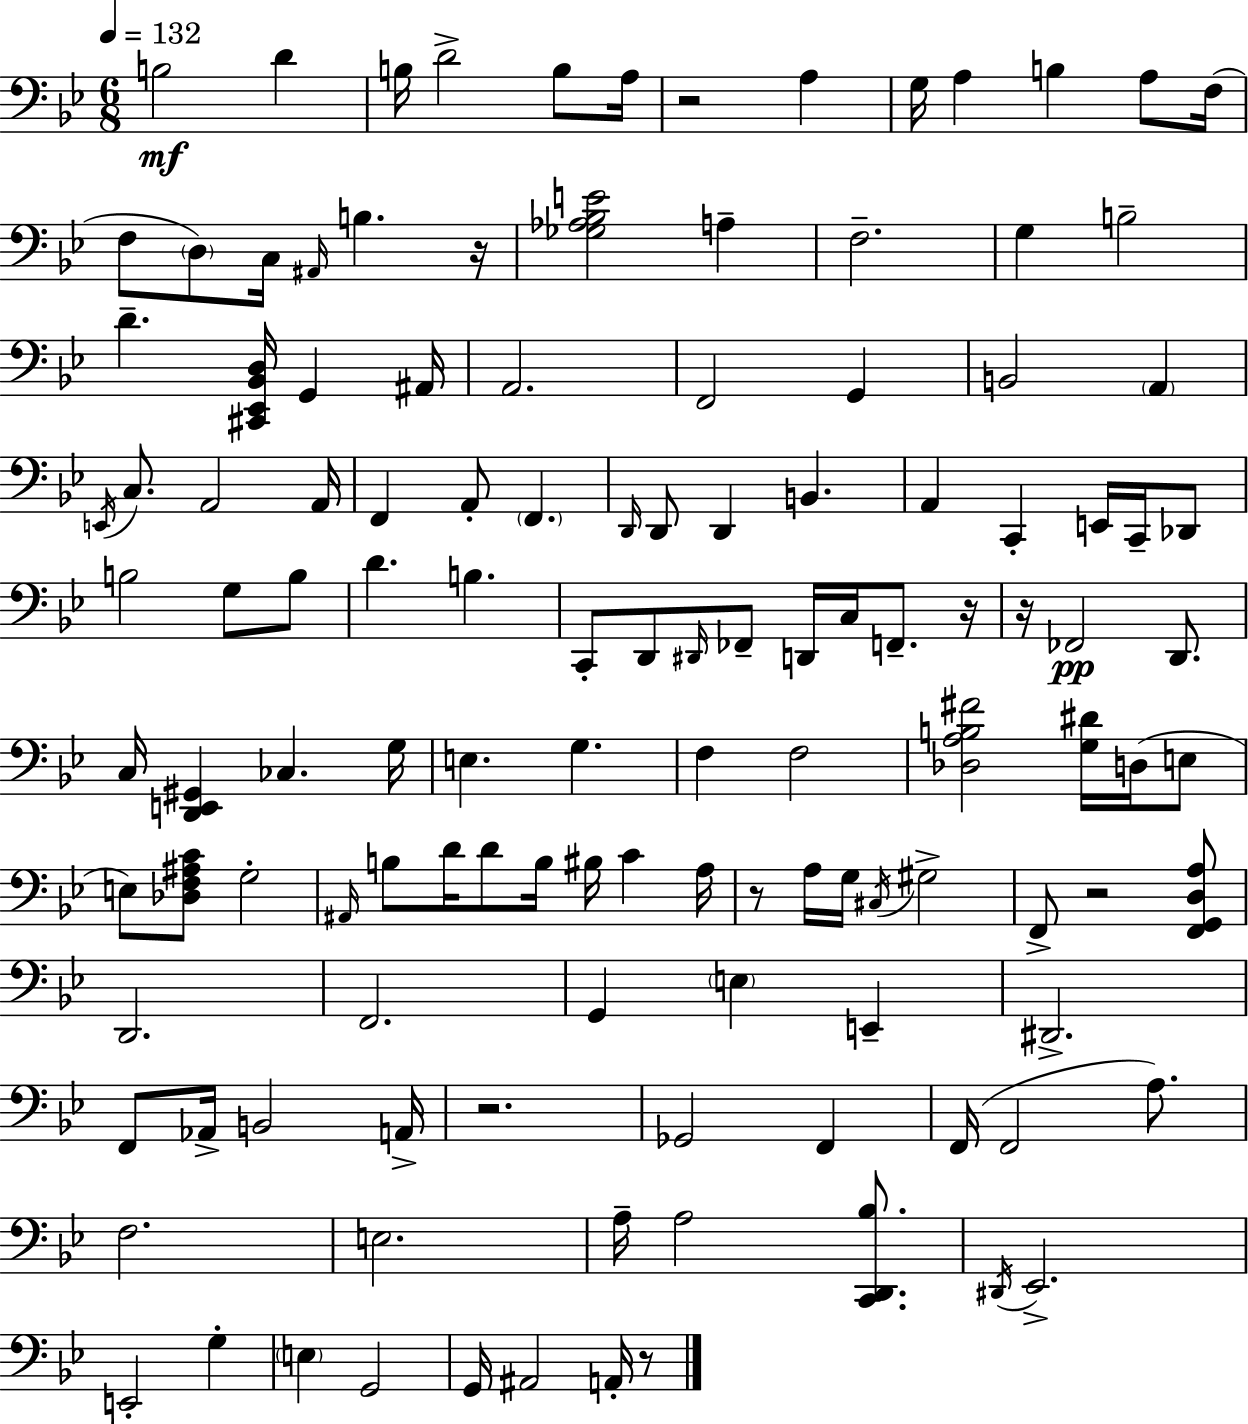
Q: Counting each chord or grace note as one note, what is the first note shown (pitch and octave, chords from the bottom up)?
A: B3